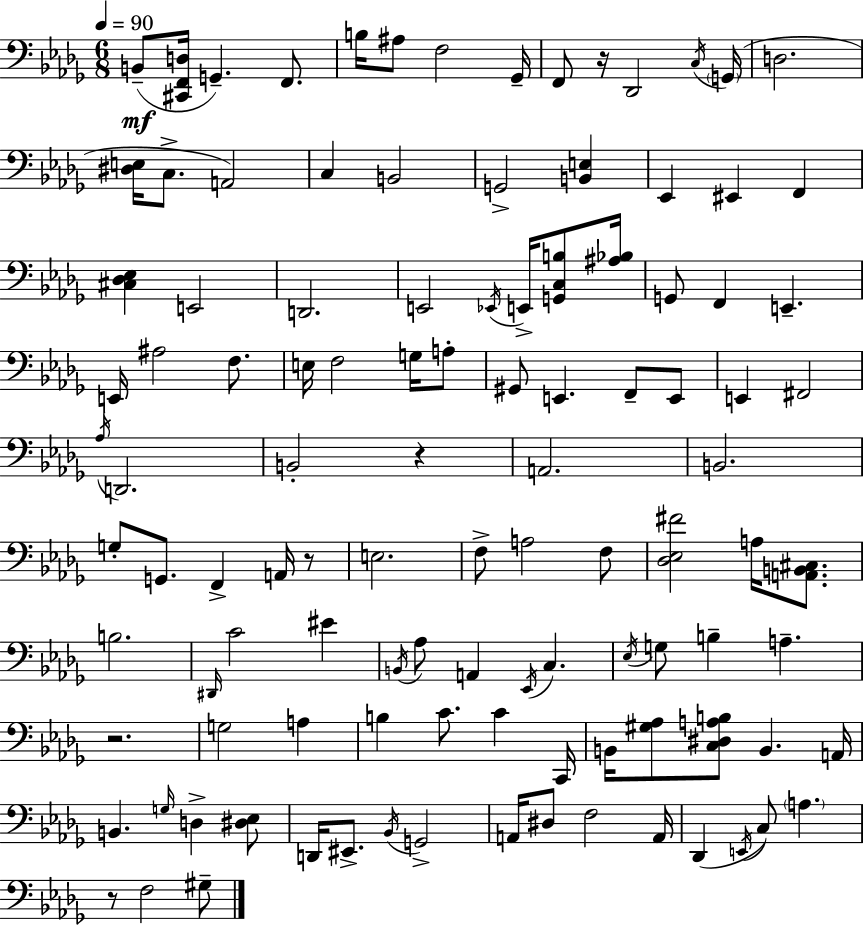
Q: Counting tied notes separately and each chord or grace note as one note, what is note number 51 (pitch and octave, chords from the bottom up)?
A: A2